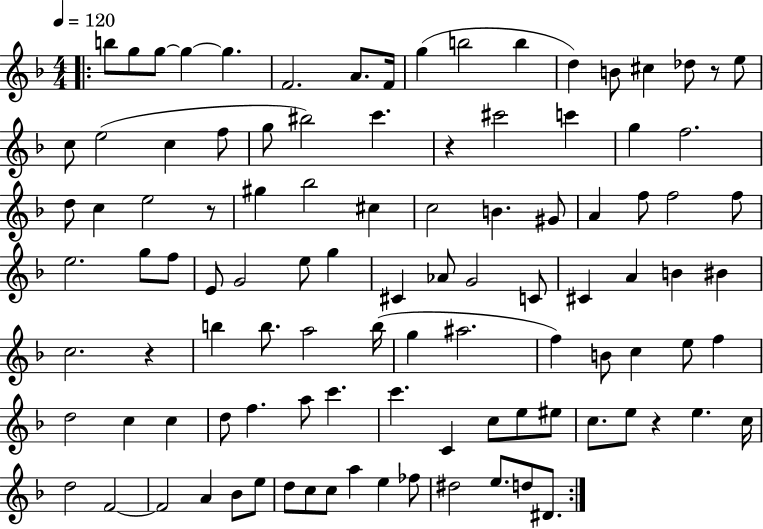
B5/e G5/e G5/e G5/q G5/q. F4/h. A4/e. F4/s G5/q B5/h B5/q D5/q B4/e C#5/q Db5/e R/e E5/e C5/e E5/h C5/q F5/e G5/e B#5/h C6/q. R/q C#6/h C6/q G5/q F5/h. D5/e C5/q E5/h R/e G#5/q Bb5/h C#5/q C5/h B4/q. G#4/e A4/q F5/e F5/h F5/e E5/h. G5/e F5/e E4/e G4/h E5/e G5/q C#4/q Ab4/e G4/h C4/e C#4/q A4/q B4/q B#4/q C5/h. R/q B5/q B5/e. A5/h B5/s G5/q A#5/h. F5/q B4/e C5/q E5/e F5/q D5/h C5/q C5/q D5/e F5/q. A5/e C6/q. C6/q. C4/q C5/e E5/e E#5/e C5/e. E5/e R/q E5/q. C5/s D5/h F4/h F4/h A4/q Bb4/e E5/e D5/e C5/e C5/e A5/q E5/q Fb5/e D#5/h E5/e. D5/e D#4/e.